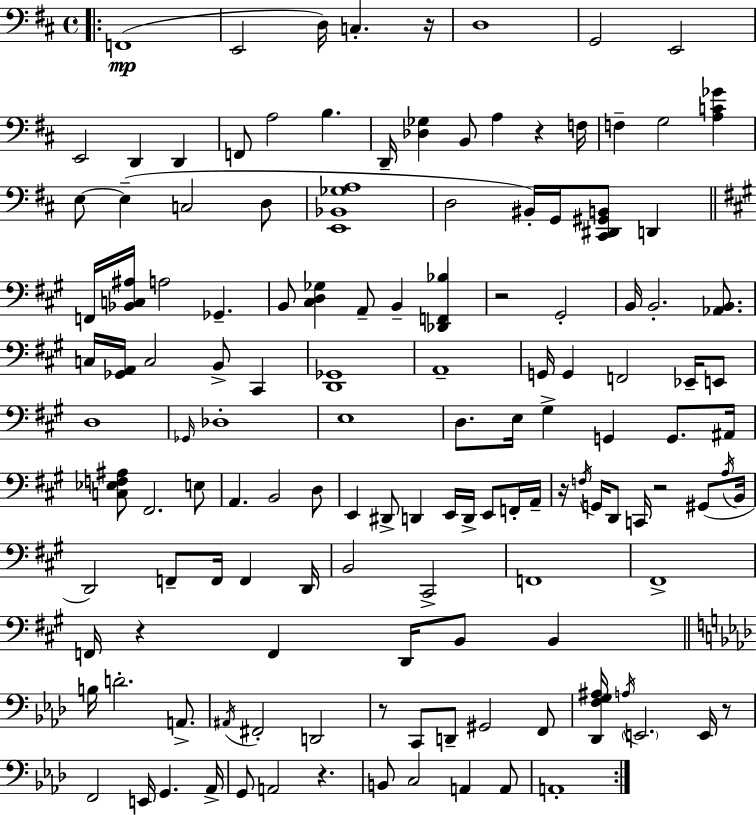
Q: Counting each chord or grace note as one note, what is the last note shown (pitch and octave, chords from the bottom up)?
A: A2